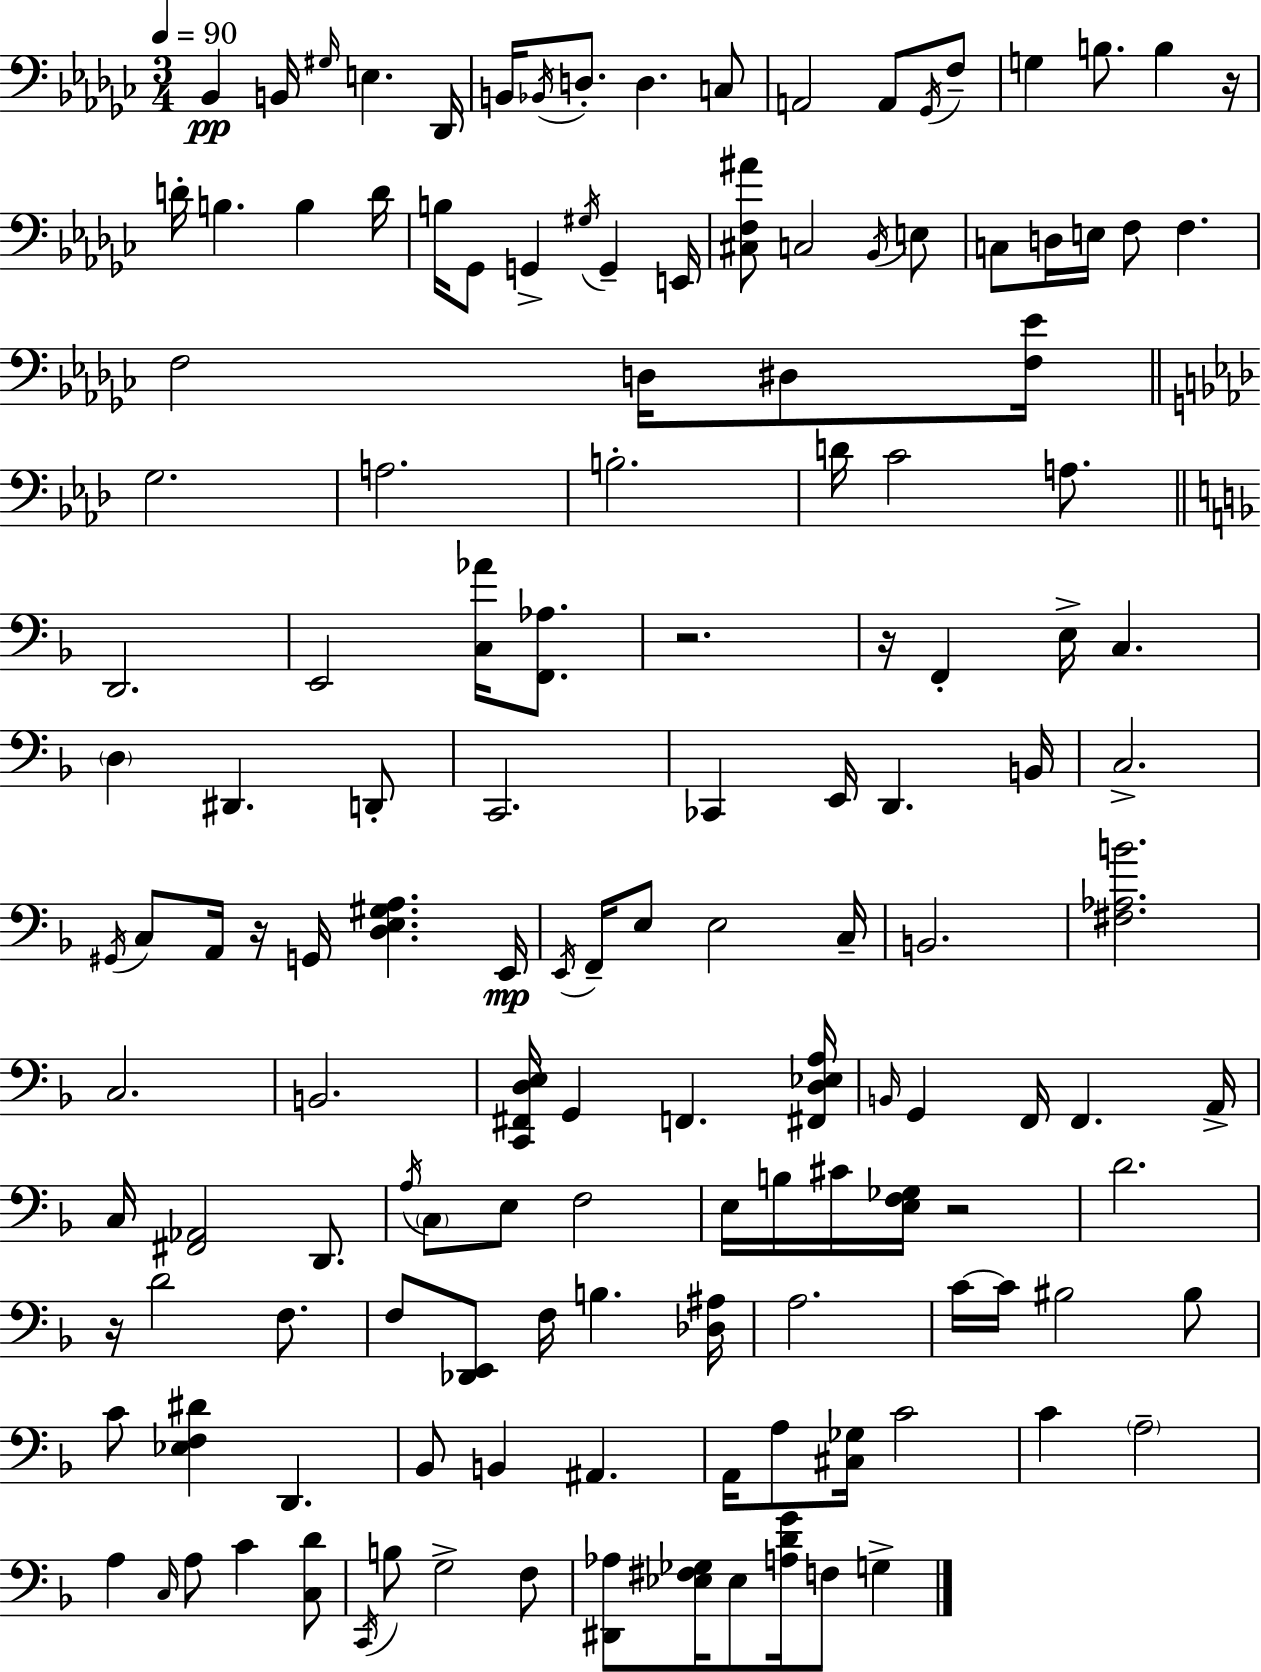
{
  \clef bass
  \numericTimeSignature
  \time 3/4
  \key ees \minor
  \tempo 4 = 90
  bes,4\pp b,16 \grace { gis16 } e4. des,16 | b,16 \acciaccatura { bes,16 } d8.-. d4. c8 | a,2 a,8 \acciaccatura { ges,16 } f8-- | g4 b8. b4 r16 | \break d'16-. b4. b4 d'16 | b16 ges,8 g,4-> \acciaccatura { gis16 } g,4-- e,16 | <cis f ais'>8 c2 \acciaccatura { bes,16 } e8 | c8 d16 e16 f8 f4. | \break f2 d16 dis8 <f ees'>16 | \bar "||" \break \key aes \major g2. | a2. | b2.-. | d'16 c'2 a8. | \break \bar "||" \break \key d \minor d,2. | e,2 <c aes'>16 <f, aes>8. | r2. | r16 f,4-. e16-> c4. | \break \parenthesize d4 dis,4. d,8-. | c,2. | ces,4 e,16 d,4. b,16 | c2.-> | \break \acciaccatura { gis,16 } c8 a,16 r16 g,16 <d e gis a>4. e,16\mp | \acciaccatura { e,16 } f,16-- e8 e2 c16-- | b,2. | <fis aes b'>2. | \break c2. | b,2. | <c, fis, d e>16 g,4 f,4. <fis, d ees a>16 | \grace { b,16 } g,4 f,16 f,4. a,16-> | \break c16 <fis, aes,>2 d,8. | \acciaccatura { a16 } \parenthesize c8 e8 f2 | e16 b16 cis'16 <e f ges>16 r2 | d'2. | \break r16 d'2 f8. | f8 <des, e,>8 f16 b4. <des ais>16 | a2. | c'16~ c'16 bis2 bis8 | \break c'8 <ees f dis'>4 d,4. | bes,8 b,4 ais,4. | a,16 a8 <cis ges>16 c'2 | c'4 \parenthesize a2-- | \break a4 \grace { c16 } a8 c'4 <c d'>8 | \acciaccatura { c,16 } b8 g2-> f8 | <dis, aes>8 <ees fis ges>16 ees8 <a d' g'>16 f8 g4-> | \bar "|."
}